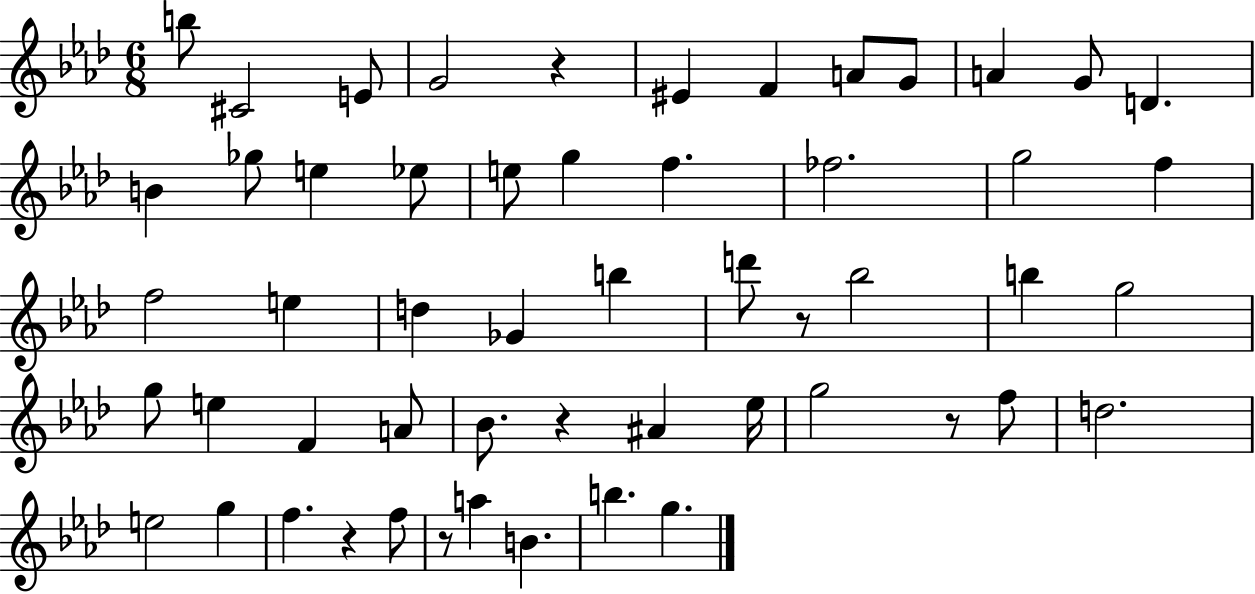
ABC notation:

X:1
T:
M:6/8
L:1/8
K:Ab
=b ^C4 =E | G4 z2 | ^E2 F2 =A G | =A2 G =D3 |
=B2 _g =e2 _e | =e g2 f3 | _f6 | g4 f2 |
f4 =e2 | =d2 _G2 =b2 | =d' z b4 | =b2 g4 |
g =e2 F2 =A | B3/2 z2 ^A2 e/2 | g4 z f | =d6 |
=e4 g2 | f3 z2 f | z =a2 =B3 | =b3 g3 |]